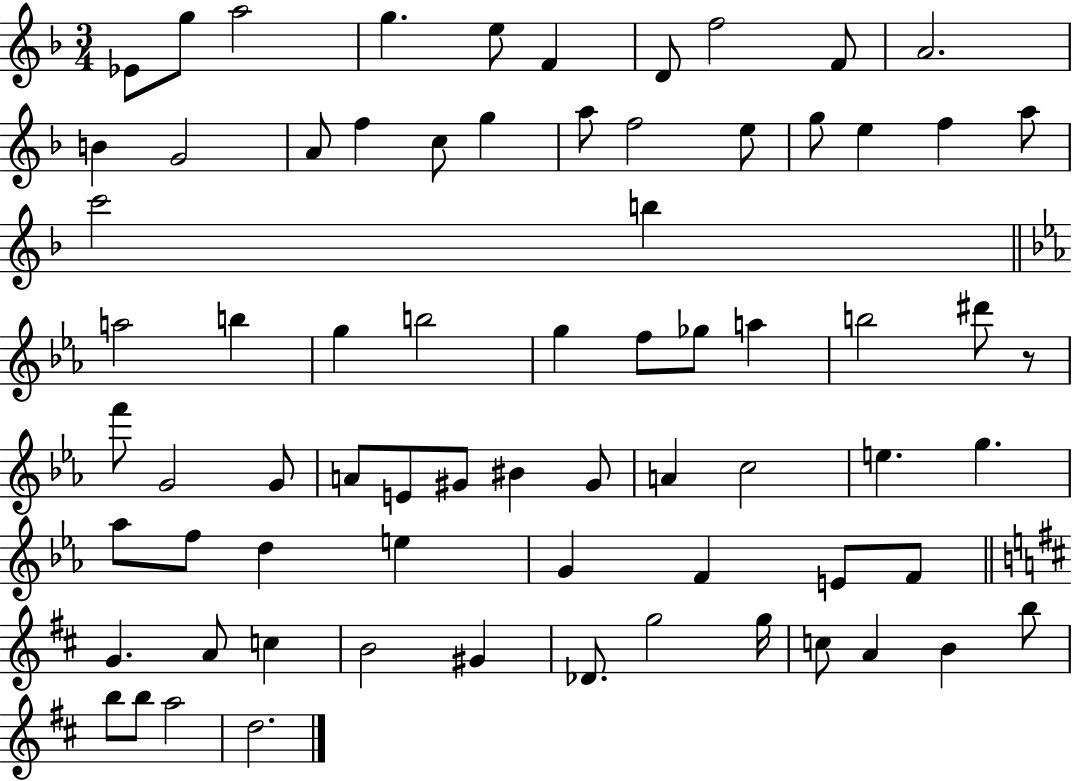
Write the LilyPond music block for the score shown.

{
  \clef treble
  \numericTimeSignature
  \time 3/4
  \key f \major
  ees'8 g''8 a''2 | g''4. e''8 f'4 | d'8 f''2 f'8 | a'2. | \break b'4 g'2 | a'8 f''4 c''8 g''4 | a''8 f''2 e''8 | g''8 e''4 f''4 a''8 | \break c'''2 b''4 | \bar "||" \break \key ees \major a''2 b''4 | g''4 b''2 | g''4 f''8 ges''8 a''4 | b''2 dis'''8 r8 | \break f'''8 g'2 g'8 | a'8 e'8 gis'8 bis'4 gis'8 | a'4 c''2 | e''4. g''4. | \break aes''8 f''8 d''4 e''4 | g'4 f'4 e'8 f'8 | \bar "||" \break \key b \minor g'4. a'8 c''4 | b'2 gis'4 | des'8. g''2 g''16 | c''8 a'4 b'4 b''8 | \break b''8 b''8 a''2 | d''2. | \bar "|."
}